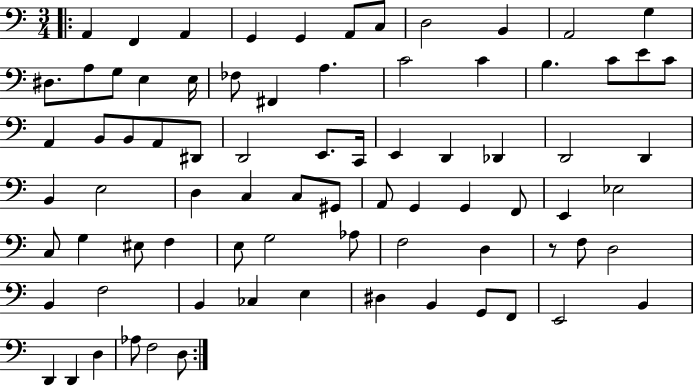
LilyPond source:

{
  \clef bass
  \numericTimeSignature
  \time 3/4
  \key c \major
  \repeat volta 2 { \bar ".|:" a,4 f,4 a,4 | g,4 g,4 a,8 c8 | d2 b,4 | a,2 g4 | \break dis8. a8 g8 e4 e16 | fes8 fis,4 a4. | c'2 c'4 | b4. c'8 e'8 c'8 | \break a,4 b,8 b,8 a,8 dis,8 | d,2 e,8. c,16 | e,4 d,4 des,4 | d,2 d,4 | \break b,4 e2 | d4 c4 c8 gis,8 | a,8 g,4 g,4 f,8 | e,4 ees2 | \break c8 g4 eis8 f4 | e8 g2 aes8 | f2 d4 | r8 f8 d2 | \break b,4 f2 | b,4 ces4 e4 | dis4 b,4 g,8 f,8 | e,2 b,4 | \break d,4 d,4 d4 | aes8 f2 d8 | }
}